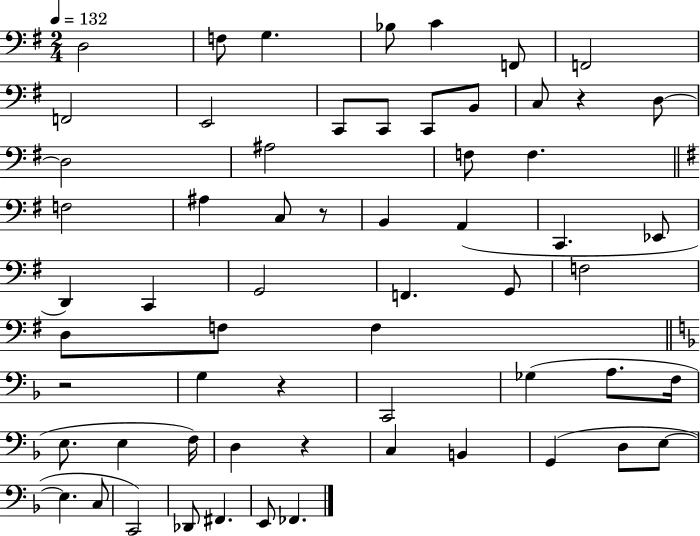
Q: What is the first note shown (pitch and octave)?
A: D3